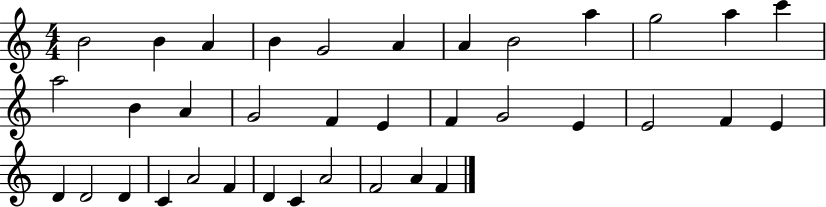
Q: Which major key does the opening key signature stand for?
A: C major